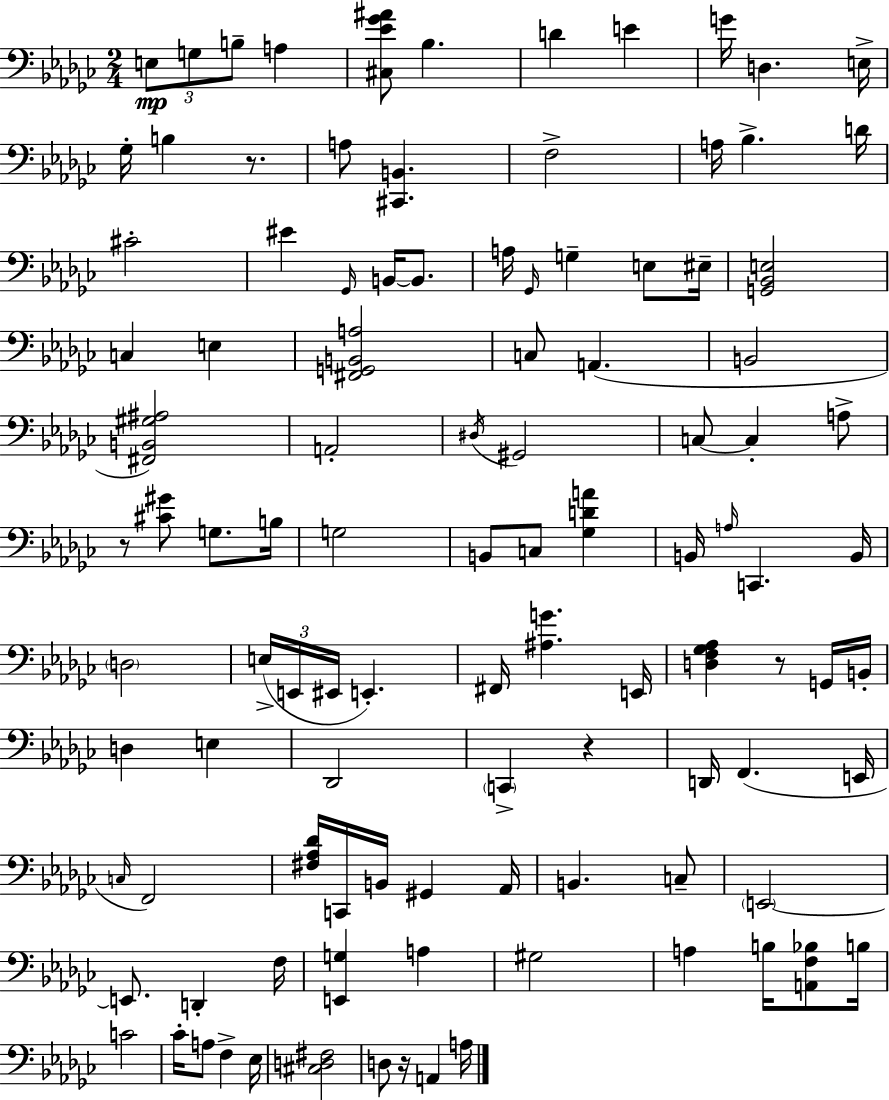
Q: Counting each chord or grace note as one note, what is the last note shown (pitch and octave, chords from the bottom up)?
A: A3